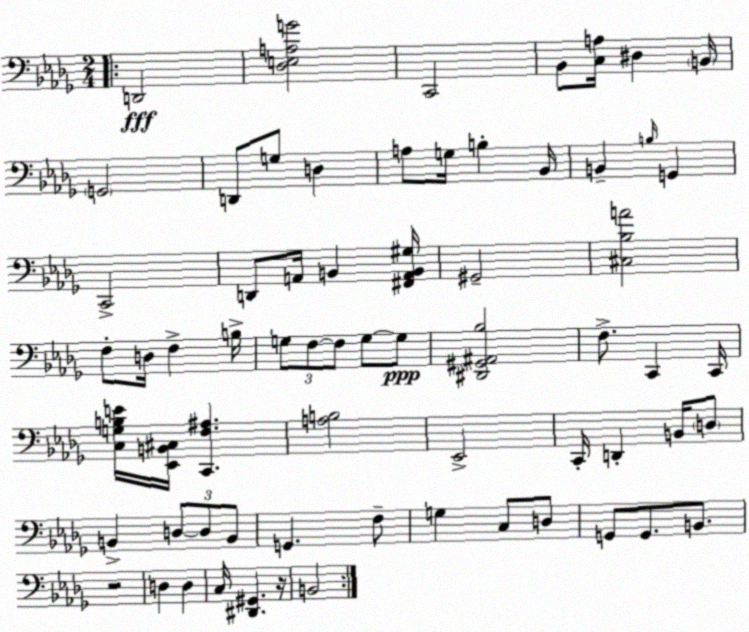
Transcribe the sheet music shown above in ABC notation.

X:1
T:
M:2/4
L:1/8
K:Bbm clef=bass
|: !fff!=D,,4 | [D,=E,=A,=G]4 | C,,4 | B,, [C,=A,]/2 ^D,2 =B,,/2 |
=G,,4 | =D,, =G, =D,2 | =A, =G,/2 .=B,2 _B,,/2 | !tenuto!=B,,2 {=B,/2} =G,,2 |
!accent!C,,4 | =D,, =A,,/2 =B,,2 [^F,,=A,,=B,,^G,]/2 | !tenuto!^G,,4 | [^C,B,=A]4 |
.F, =D,/2 !accent!F,2 !accent!=B,/2 | (3=G, F,- F, =G,- !ppp!=G, | [^D,,^G,,^A,,B,]4 | !accent!F,3/2 C,,2 C,,/2 |
[C,=G,=B,=E]/2 [_E,,=B,,^C,]/2 [=C,,F,^A,]3 | [=A,=B,]4 | !accent!E,,4 | .C,,/2 .=D,,2 =B,,/2 =D, |
!accent!=B,,2 (3=D,- =D, =B,, | =G,,3 !tenuto!F, | =G,2 C, =D, | =G,, =G,,3/2 =B,,3/2 |
z4 | =D,2 =D,2 | C,/2 [^D,,^G,,]3 z/2 | =B,,4 :|